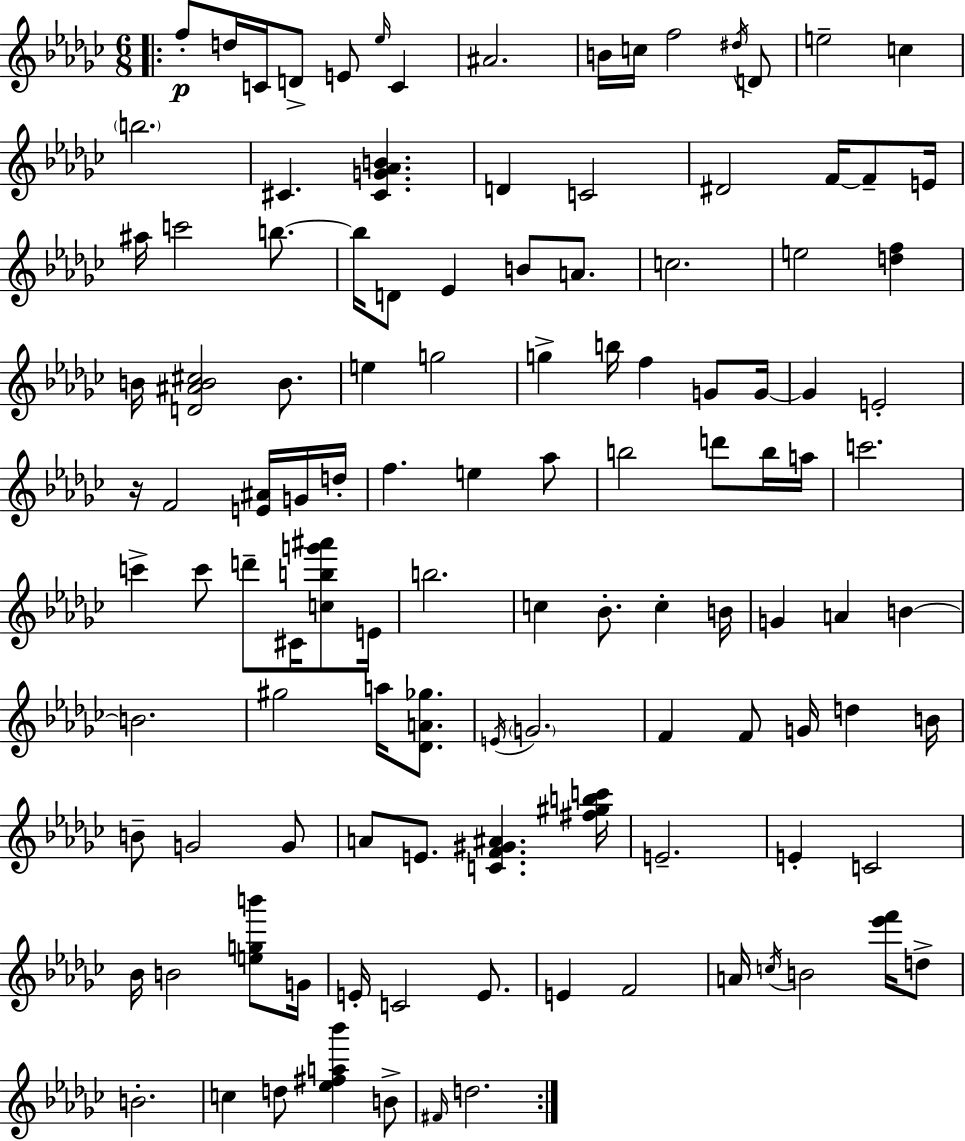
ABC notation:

X:1
T:
M:6/8
L:1/8
K:Ebm
|: !p!.f =d/2 =C/2 !accent!=D =E {_e/2} =C2 | ^A6 | =B/2 =c/2 f4 {/^d/2} =D | !tenuto!=e4 =c2 |
=b6 | ^C3 [^C=GA=B]3 | =D2 =C4 | ^D4 F/2- !tenuto!F =E/2 |
^a/2 =c'4 =b3/2- | =b/2 =D E2 =B =A3/2 | =c6 | =e4 [=df]2 |
=B/2 [=D^A=B^c]4 =B3/2 | =e2 =g4 | !accent!=g2 =b/2 f2 =G =G/2- | =G2 .=E4 |
z/2 F4 [=E^A]/2 =G/2 .=d/2 | f3 =e2 a | =b4 =d' =b/2 =a/2 | =c'6 |
!accent!=c'2 =c' !tenuto!=d' ^C/2 [=c=b=g'^a'] =E/2 | =b6 | =c2 .B3/2 .=c2 =B/2 | =G2 =A2 =B2- |
=B6 | ^g4 =a/2 [D=A_g]3/2 | {/=E/2} =G6 | F2 F =G/2 =d2 =B/2 |
!tenuto!=B =G4 =G | =A =E3/2 [=CF^G^A]3 [^f^g=b=c']/2 | !tenuto!=E6 | .=E2 =C4 |
B/2 =B4 [=e=g=b'] =G/2 | .=E/2 =C4 =E3/2 | =E2 F4 | =A/2 {/=c/2} =B4 [e'f']/2 !accent!=d |
.=B6 | =c2 =d [e^f=ab']2 !accent!=B | {^F/2} =d6 :|